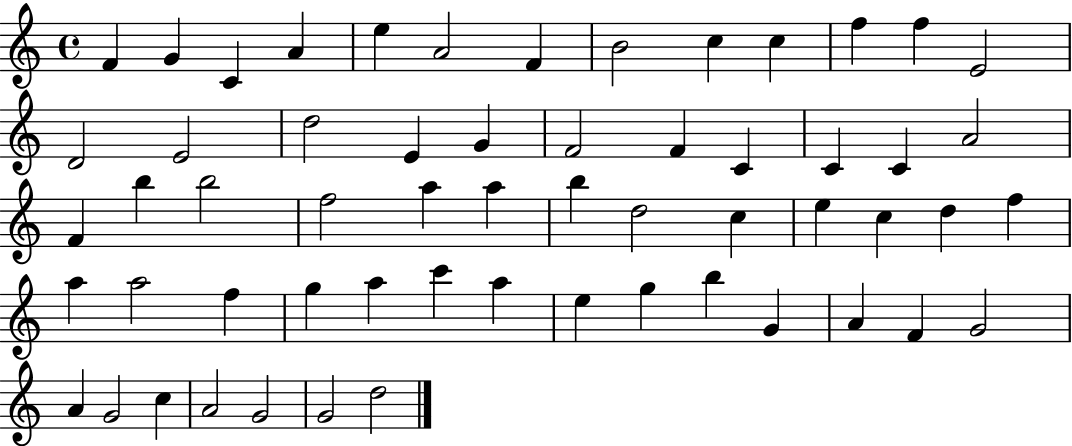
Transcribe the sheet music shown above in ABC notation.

X:1
T:
M:C
L:1/8
K:C
F2 G2 C2 A2 | e2 A4 F2 | B4 c2 c2 | f2 f2 E4 |
D4 E4 | d4 E2 G2 | F4 F2 C2 | C2 C2 A4 |
F2 b2 b4 | f4 a2 a2 | b2 d4 c2 | e2 c2 d2 f2 |
a2 a4 f2 | g2 a2 c'2 a2 | e2 g2 b2 G2 | A2 F2 G4 |
A2 G4 c2 | A4 G4 | G4 d4 |]